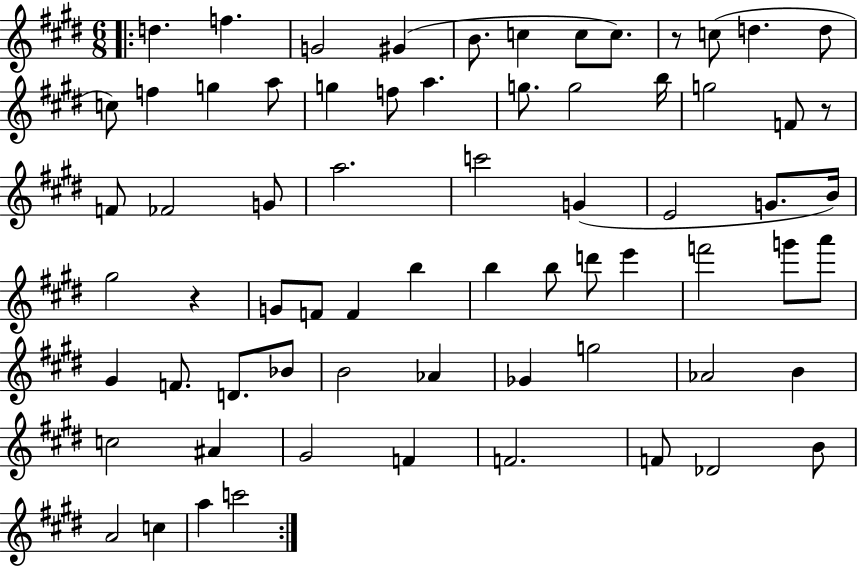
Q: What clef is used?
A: treble